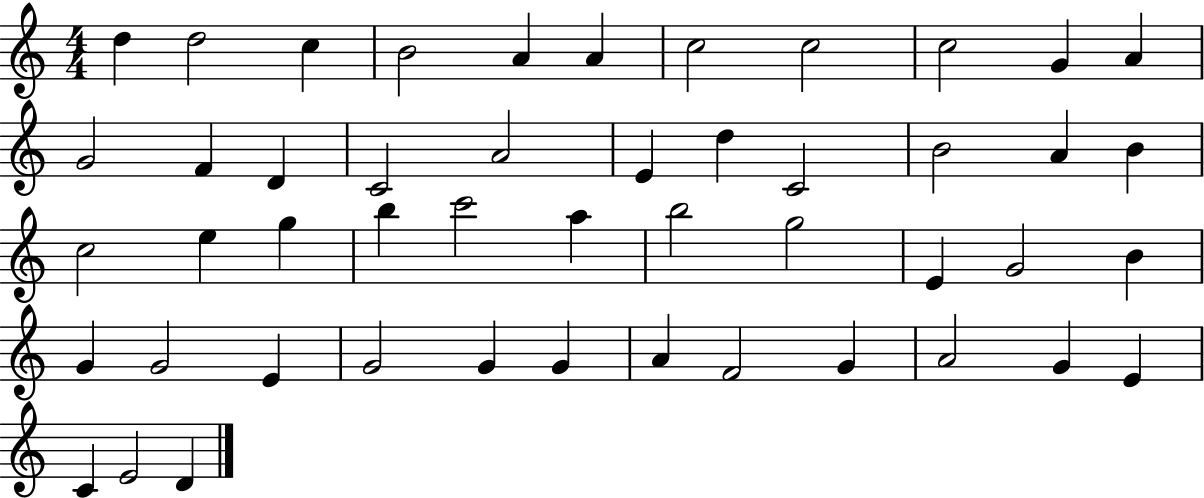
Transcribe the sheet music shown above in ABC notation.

X:1
T:
M:4/4
L:1/8
K:C
d2 d4 c2 | B4 A2 A2 | c4 c4 | c4 G2 A2 |
G4 F2 D2 | C4 A4 | E2 d2 C4 | B4 A2 B2 |
c4 e2 g2 | b2 c'4 a2 | b4 g4 | E2 G4 B2 |
G2 G4 E2 | G4 G2 G2 | A2 F4 G2 | A4 G2 E2 |
C2 E4 D2 |]